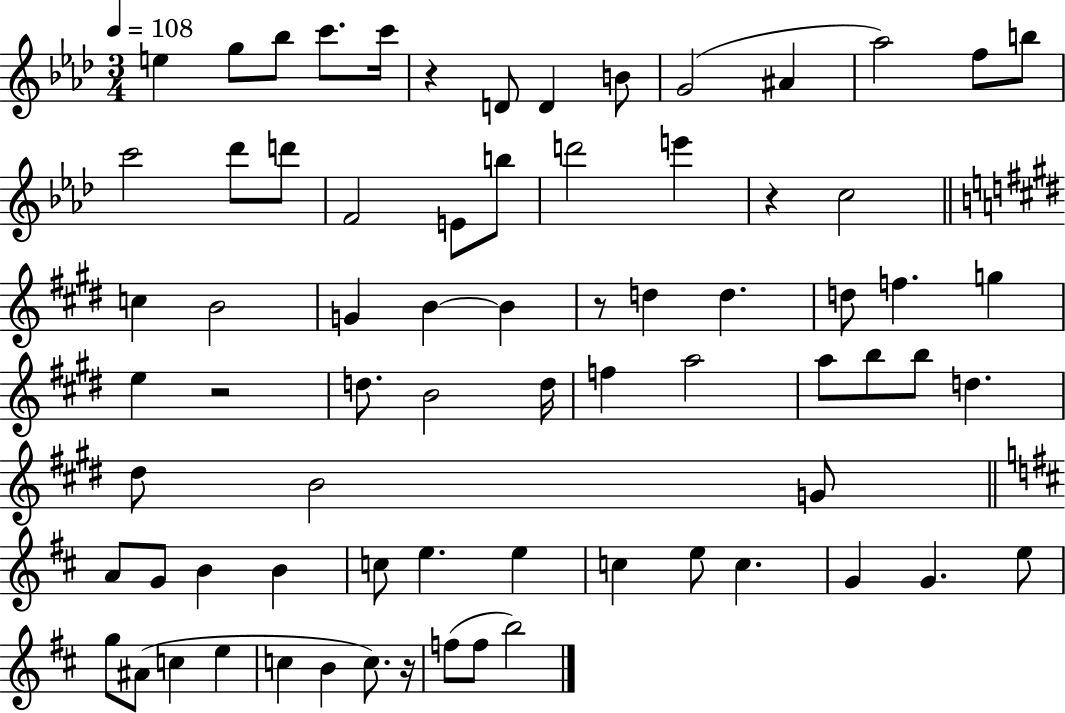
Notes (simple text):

E5/q G5/e Bb5/e C6/e. C6/s R/q D4/e D4/q B4/e G4/h A#4/q Ab5/h F5/e B5/e C6/h Db6/e D6/e F4/h E4/e B5/e D6/h E6/q R/q C5/h C5/q B4/h G4/q B4/q B4/q R/e D5/q D5/q. D5/e F5/q. G5/q E5/q R/h D5/e. B4/h D5/s F5/q A5/h A5/e B5/e B5/e D5/q. D#5/e B4/h G4/e A4/e G4/e B4/q B4/q C5/e E5/q. E5/q C5/q E5/e C5/q. G4/q G4/q. E5/e G5/e A#4/e C5/q E5/q C5/q B4/q C5/e. R/s F5/e F5/e B5/h